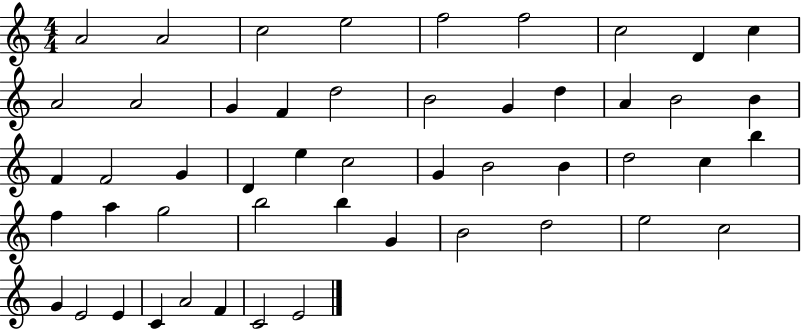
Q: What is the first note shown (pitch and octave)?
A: A4